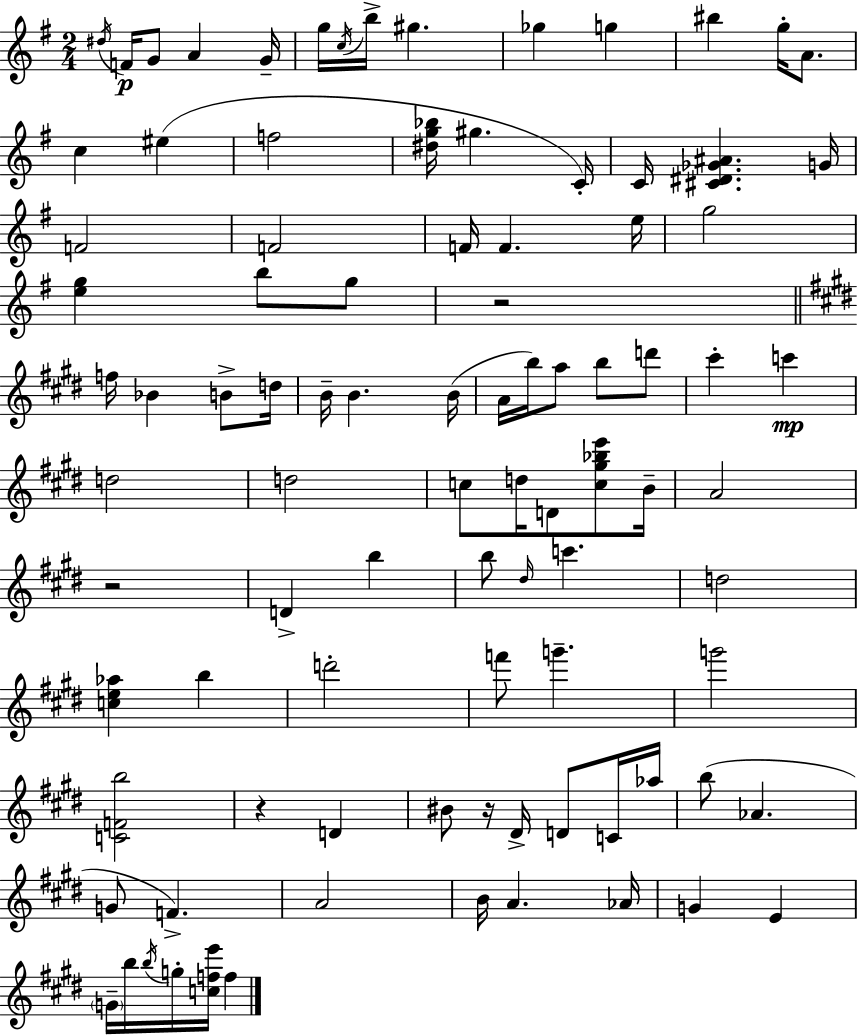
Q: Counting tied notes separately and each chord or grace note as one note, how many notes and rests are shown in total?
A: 93